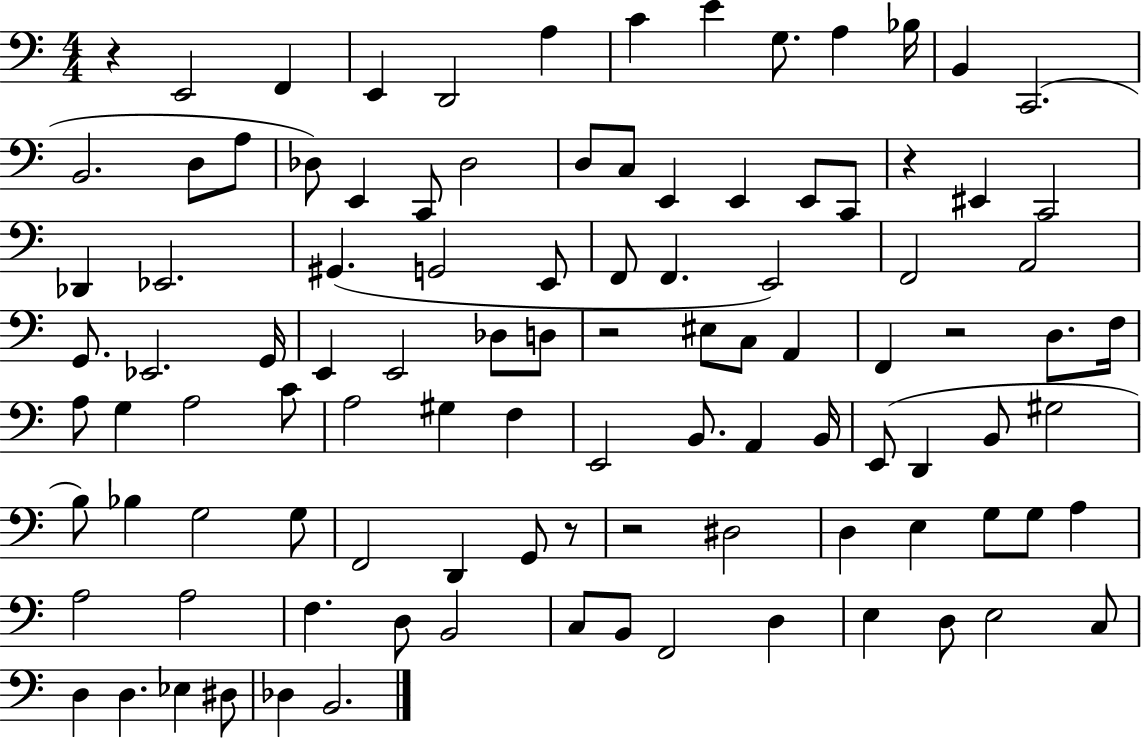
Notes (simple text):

R/q E2/h F2/q E2/q D2/h A3/q C4/q E4/q G3/e. A3/q Bb3/s B2/q C2/h. B2/h. D3/e A3/e Db3/e E2/q C2/e Db3/h D3/e C3/e E2/q E2/q E2/e C2/e R/q E#2/q C2/h Db2/q Eb2/h. G#2/q. G2/h E2/e F2/e F2/q. E2/h F2/h A2/h G2/e. Eb2/h. G2/s E2/q E2/h Db3/e D3/e R/h E#3/e C3/e A2/q F2/q R/h D3/e. F3/s A3/e G3/q A3/h C4/e A3/h G#3/q F3/q E2/h B2/e. A2/q B2/s E2/e D2/q B2/e G#3/h B3/e Bb3/q G3/h G3/e F2/h D2/q G2/e R/e R/h D#3/h D3/q E3/q G3/e G3/e A3/q A3/h A3/h F3/q. D3/e B2/h C3/e B2/e F2/h D3/q E3/q D3/e E3/h C3/e D3/q D3/q. Eb3/q D#3/e Db3/q B2/h.